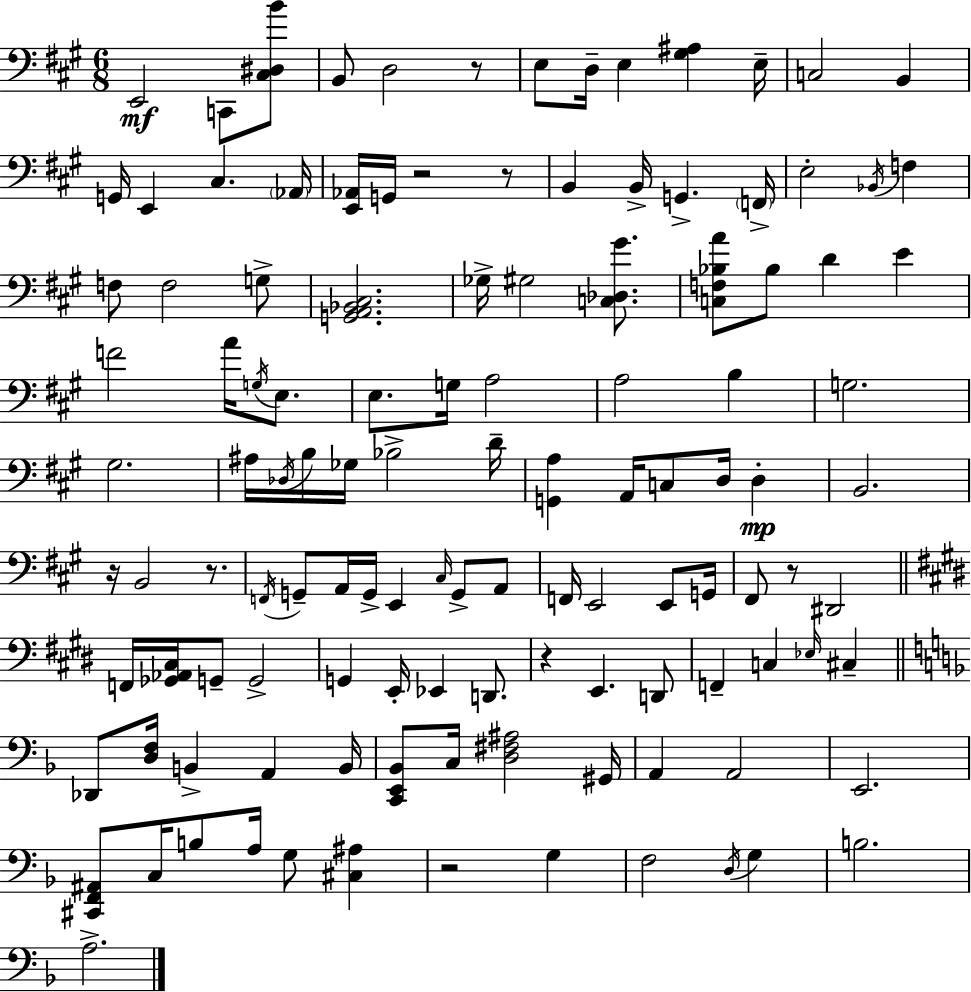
E2/h C2/e [C#3,D#3,B4]/e B2/e D3/h R/e E3/e D3/s E3/q [G#3,A#3]/q E3/s C3/h B2/q G2/s E2/q C#3/q. Ab2/s [E2,Ab2]/s G2/s R/h R/e B2/q B2/s G2/q. F2/s E3/h {Bb2/s} F3/q F3/e F3/h G3/e [G2,A2,Bb2,C#3]/h. Gb3/s G#3/h [C3,Db3,G#4]/e. [C3,F3,Bb3,A4]/e Bb3/e D4/q E4/q F4/h A4/s {G3/s} E3/e. E3/e. G3/s A3/h A3/h B3/q G3/h. G#3/h. A#3/s {Db3/s} B3/s Gb3/s Bb3/h D4/s [G2,A3]/q A2/s C3/e D3/s D3/q B2/h. R/s B2/h R/e. {F2/s} G2/e A2/s G2/s E2/q {C#3/s} G2/e A2/e F2/s E2/h E2/e G2/s F#2/e R/e D#2/h F2/s [Gb2,Ab2,C#3]/s G2/e G2/h G2/q E2/s Eb2/q D2/e. R/q E2/q. D2/e F2/q C3/q {Eb3/s} C#3/q Db2/e [D3,F3]/s B2/q A2/q B2/s [C2,E2,Bb2]/e C3/s [D3,F#3,A#3]/h G#2/s A2/q A2/h E2/h. [C#2,F2,A#2]/e C3/s B3/e A3/s G3/e [C#3,A#3]/q R/h G3/q F3/h {D3/s} G3/q B3/h. A3/h.